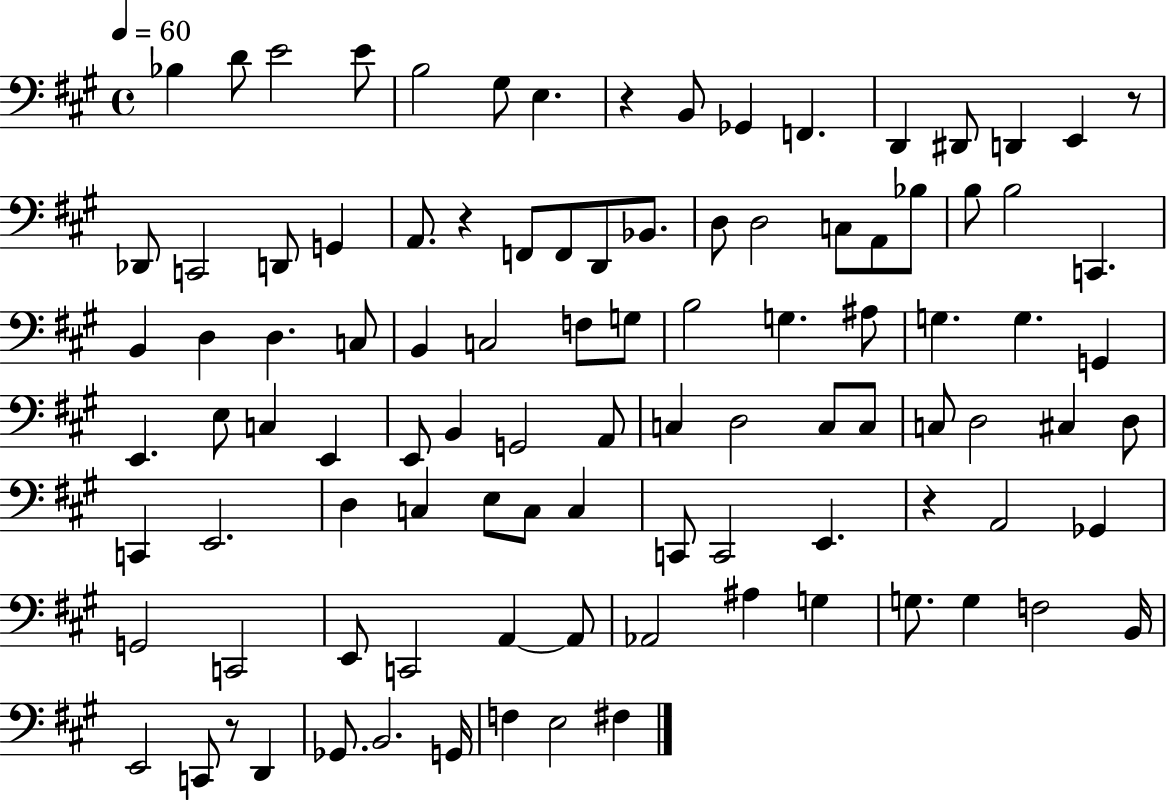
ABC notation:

X:1
T:
M:C
L:1/8
Q:1/4=60
K:A clef=bass
_B,2 D E4 E | B,4 G, E,3 | z2 B,, _G,,2 =F,,3 | D,,2 ^D,, =D,,2 E,,2 z |
_D,, =C,,4 =D,, =G,,2 | A,,3/2 z2 =F,, =F,, D,, _B,,3/2 | D, D,4 =C, A,, _B, | B, B,4 =C,,3 |
B,,2 D,2 D,3 =C, | B,,2 =C,4 =F, =G, | B,4 =G,3 ^A, | =G,3 =G,3 =G,,2 |
E,,3 E, =C,2 E,,2 | E,, B,,2 =G,,4 A,, | =C,2 D,4 =C, =C, | =C, D,4 ^C,2 D, |
=C,,2 E,,6 | D,2 =C,2 E, =C, =C,2 | =C,, =C,,4 E,,3 | z2 A,,4 _G,,2 |
=G,,4 =C,,4 | E,, =C,,4 A,,2- A,, | _A,,4 ^A,2 =G,2 | =G,3/2 =G,2 =F,4 B,,/2 |
E,,4 =C,, z D,,2 | _G,,3/2 B,,6 =G,,/2 | =F,2 E,4 ^F,2 |]